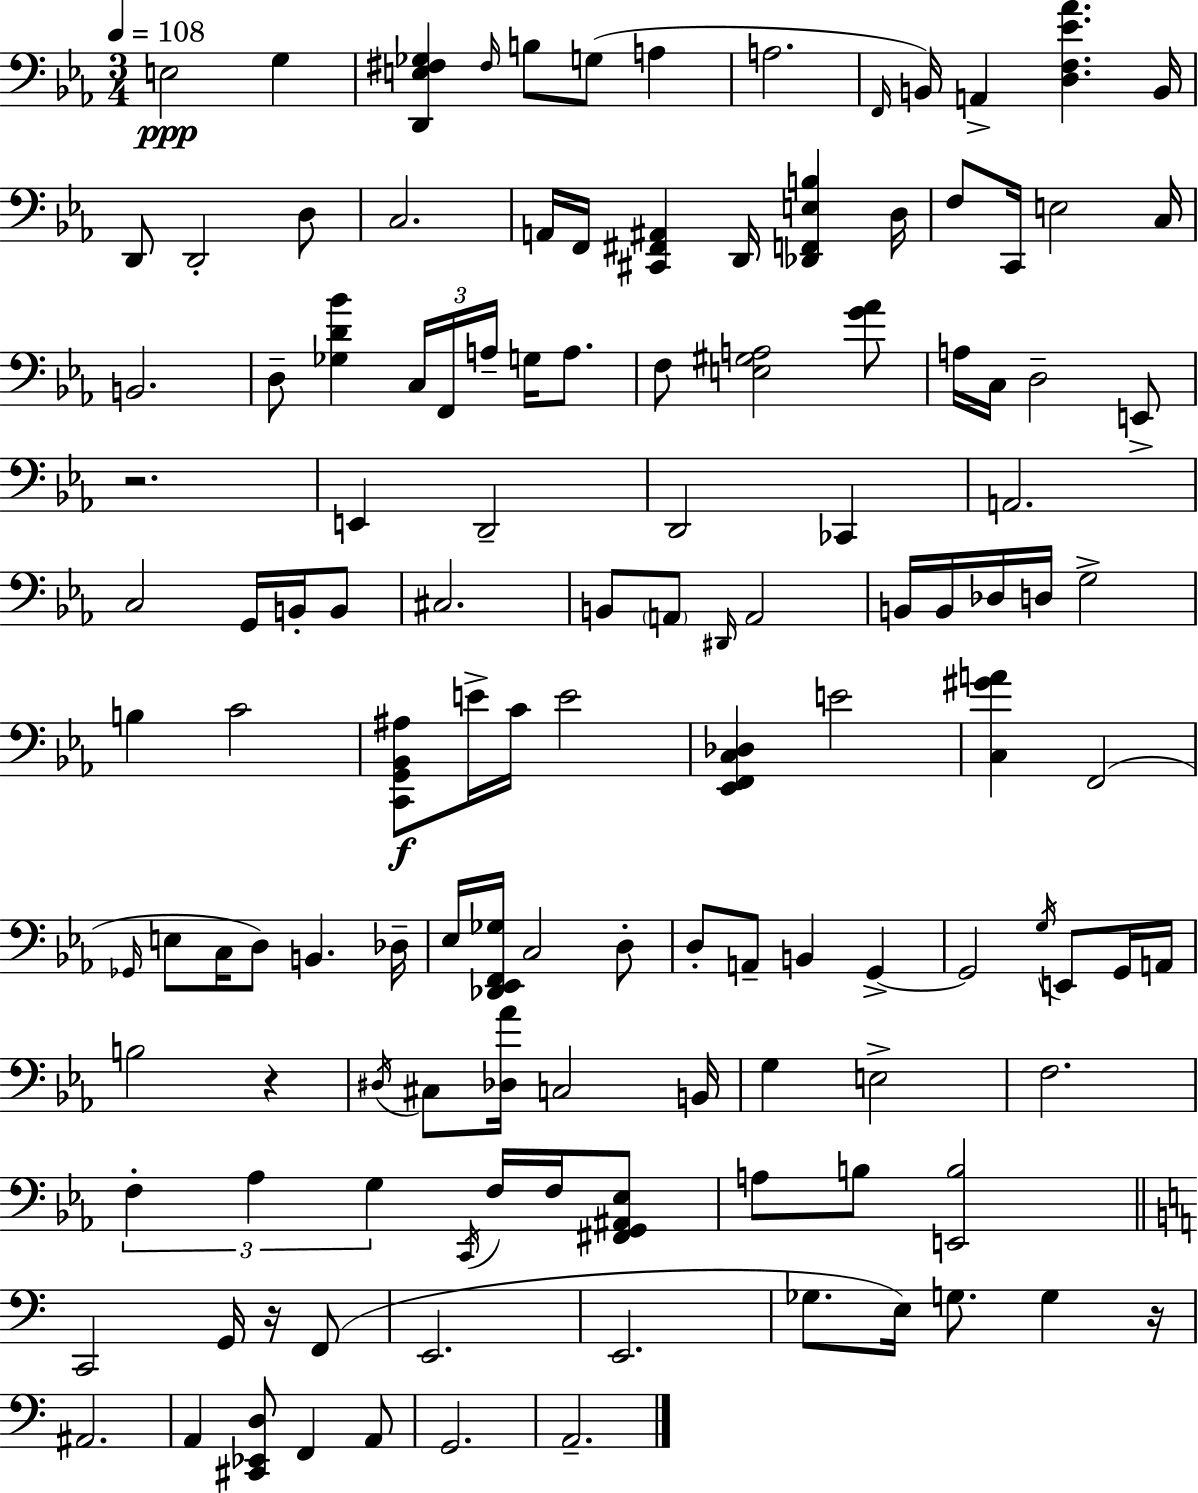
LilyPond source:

{
  \clef bass
  \numericTimeSignature
  \time 3/4
  \key c \minor
  \tempo 4 = 108
  e2\ppp g4 | <d, e fis ges>4 \grace { fis16 } b8 g8( a4 | a2. | \grace { f,16 } b,16) a,4-> <d f ees' aes'>4. b,16 | \break d,8 d,2-. d8 | c2. | a,16 f,16 <cis, fis, ais,>4 d,16 <des, f, e b>4 d16 | f8 c,16 e2 c16 | \break b,2. | d8-- <ges d' bes'>4 \tuplet 3/2 { c16 f,16 a16-- } g16 a8. | f8 <e gis a>2 <g' aes'>8 | a16 c16 d2-- e,8-> | \break r2. | e,4 d,2-- | d,2 ces,4 | a,2. | \break c2 g,16 b,16-. b,8 | cis2. | b,8 \parenthesize a,8 \grace { dis,16 } a,2 | b,16 b,16 des16 d16 g2-> | \break b4 c'2 | <c, g, bes, ais>8\f e'16-> c'16 e'2 | <ees, f, c des>4 e'2 | <c gis' a'>4 f,2( | \break \grace { ges,16 } e8 c16 d8) b,4. des16-- | ees16 <des, ees, f, ges>16 c2 d8-. | d8-. a,8-- b,4 g,4->~ | g,2 \acciaccatura { g16 } e,8 g,16 a,16 | \break b2 r4 | \acciaccatura { dis16 } cis8 <des aes'>16 c2 b,16 | g4 e2-> | f2. | \break \tuplet 3/2 { f4-. aes4 g4 } \acciaccatura { c,16 } f16 f16 <fis, g, ais, ees>8 | a8 b8 <e, b>2 | \bar "||" \break \key a \minor c,2 g,16 r16 f,8( | e,2. | e,2. | ges8. e16) g8. g4 r16 | \break ais,2. | a,4 <cis, ees, d>8 f,4 a,8 | g,2. | a,2.-- | \break \bar "|."
}